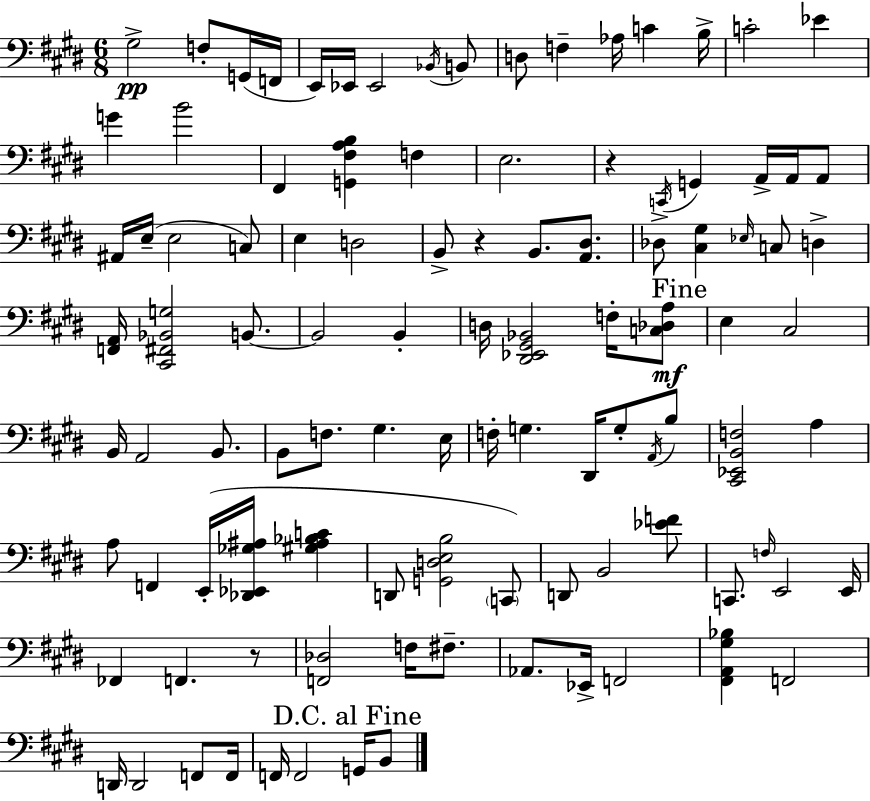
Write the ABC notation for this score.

X:1
T:
M:6/8
L:1/8
K:E clef=bass
!pp!!accent!G,4 .=F, (=G,,/2 =F,,/2 | E,,/2) _E,,/2 _E,,4 {/_B,,/2} =B,, | =D, !tenuto!=F,2 _A,/2 =C2 !accent!B,/2 | .=C4 _E2 |
=G2 B4 | F,,2 [=G,,F,A,B,]2 =F,2 | E,6 | z2 {/=C,,/2} =G,,2 !accent!A,,/2 A,,/2 A,, |
^A,,/2 (!tenuto!E,/2 E,4 =C,) | E,2 =D,4 | !accent!B,, z2 B,,3/2 [A,,D,]3/2 | !accent!_D, [C,G,]2 {_E,/2} =C, !accent!=D,2 |
[=F,,A,,]/2 [C,,^F,,_B,,=G,]4 =B,,3/2- | B,,4 .B,,2 | =D,/2 [^D,,_E,,G,,_B,,]4 .=F,/2 !mf![=C,_D,A,] "^Fine"| E,2 C,4 |
B,,/2 A,,4 B,,3/2 | B,, =F,3/2 G,3 E,/2 | .=F,/2 =G,3 D,,/2 .=G, {/A,,/2} B, | [C,,_E,,B,,=F,]4 A,2 |
A, =F,,2 (.E,,/2 [_D,,_E,,_G,^A,]/2 [^G,^A,_B,=C]2 | =D,, [=G,,=D,E,B,]4 =C,,) | =D,, B,,4 [_E=F] | =C,,3/2 {=F,/2} E,,4 E,,/2 |
_F,,2 =F,,3 z | [=F,,_D,]4 =F,/2 !tenuto!^F,3/2 | _A,,3/2 !accent!_E,,/2 =F,,4 | [F,,A,,G,_B,]2 =F,,4 |
=D,,/2 =D,,4 =F,, =F,,/2 | =F,,/2 =F,,4 =G,,/2 B,, "^D.C. al Fine"|]